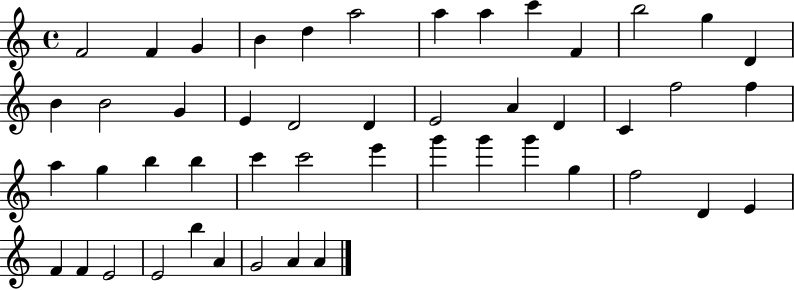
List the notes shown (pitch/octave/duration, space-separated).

F4/h F4/q G4/q B4/q D5/q A5/h A5/q A5/q C6/q F4/q B5/h G5/q D4/q B4/q B4/h G4/q E4/q D4/h D4/q E4/h A4/q D4/q C4/q F5/h F5/q A5/q G5/q B5/q B5/q C6/q C6/h E6/q G6/q G6/q G6/q G5/q F5/h D4/q E4/q F4/q F4/q E4/h E4/h B5/q A4/q G4/h A4/q A4/q